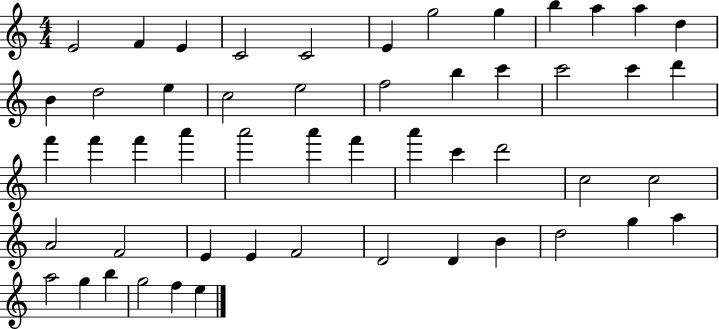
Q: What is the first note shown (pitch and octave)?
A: E4